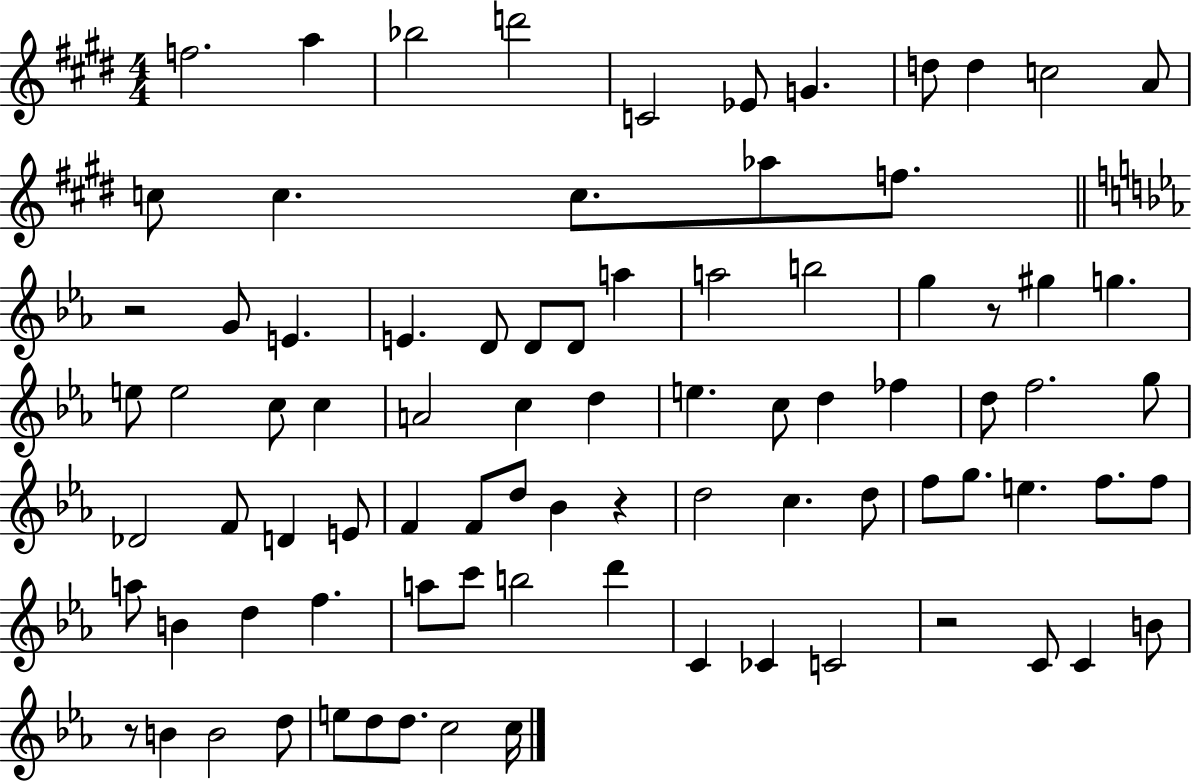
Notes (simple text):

F5/h. A5/q Bb5/h D6/h C4/h Eb4/e G4/q. D5/e D5/q C5/h A4/e C5/e C5/q. C5/e. Ab5/e F5/e. R/h G4/e E4/q. E4/q. D4/e D4/e D4/e A5/q A5/h B5/h G5/q R/e G#5/q G5/q. E5/e E5/h C5/e C5/q A4/h C5/q D5/q E5/q. C5/e D5/q Fb5/q D5/e F5/h. G5/e Db4/h F4/e D4/q E4/e F4/q F4/e D5/e Bb4/q R/q D5/h C5/q. D5/e F5/e G5/e. E5/q. F5/e. F5/e A5/e B4/q D5/q F5/q. A5/e C6/e B5/h D6/q C4/q Cb4/q C4/h R/h C4/e C4/q B4/e R/e B4/q B4/h D5/e E5/e D5/e D5/e. C5/h C5/s